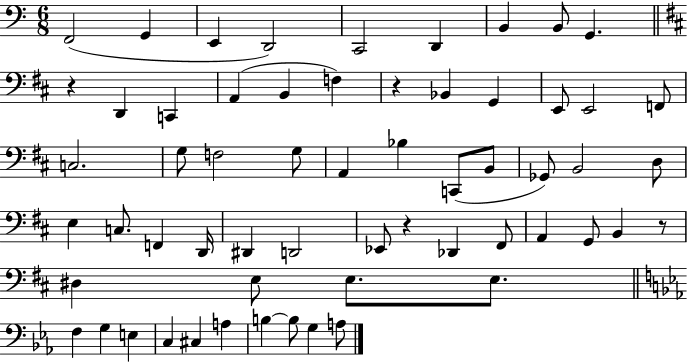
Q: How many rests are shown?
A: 4